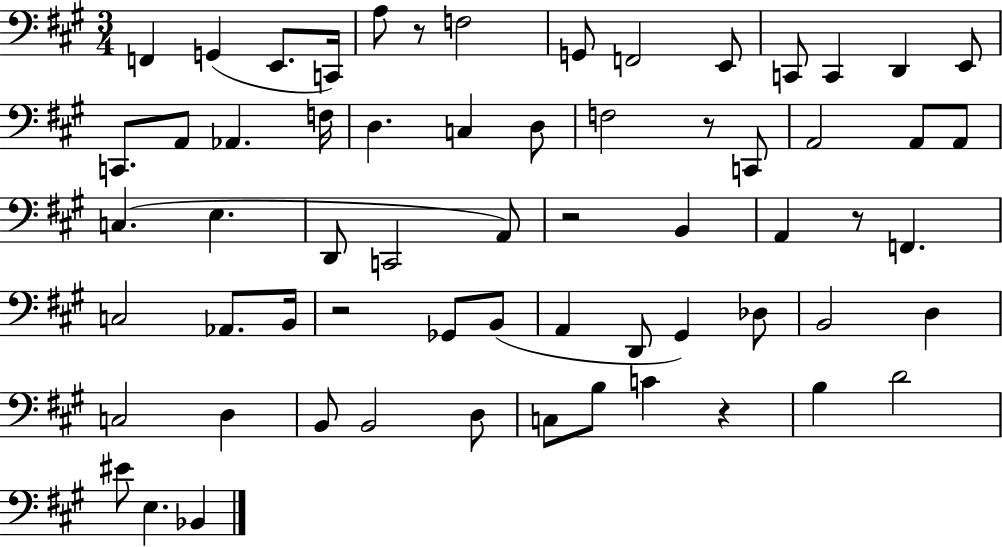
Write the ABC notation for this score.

X:1
T:
M:3/4
L:1/8
K:A clef=bass
=F,,2 (=G,,2 E,,3/2 =C,,/2) | A, z =F,4 | =G,, =F,,4 E,, | =C,, =C,,2 D,,2 E,, |
=C,,3/2 A,, _A,,3 =F,/2 | D,3 =C,2 D, | =F,4 z =C,, | A,,4 A,, A,, |
(=C,3 E,3 | D,, =C,,4 A,,) | z4 B,,2 | A,,2 z =F,,3 |
=C,4 _A,,3/2 B,,/2 | z4 _G,, (B,, | A,,2 D,, G,,2) _D, | B,,4 D,2 |
=C,4 D,2 | B,, B,,4 D, | =C, B, =C2 z2 | B,2 D4 |
^E =E,3 _B,,2 |]